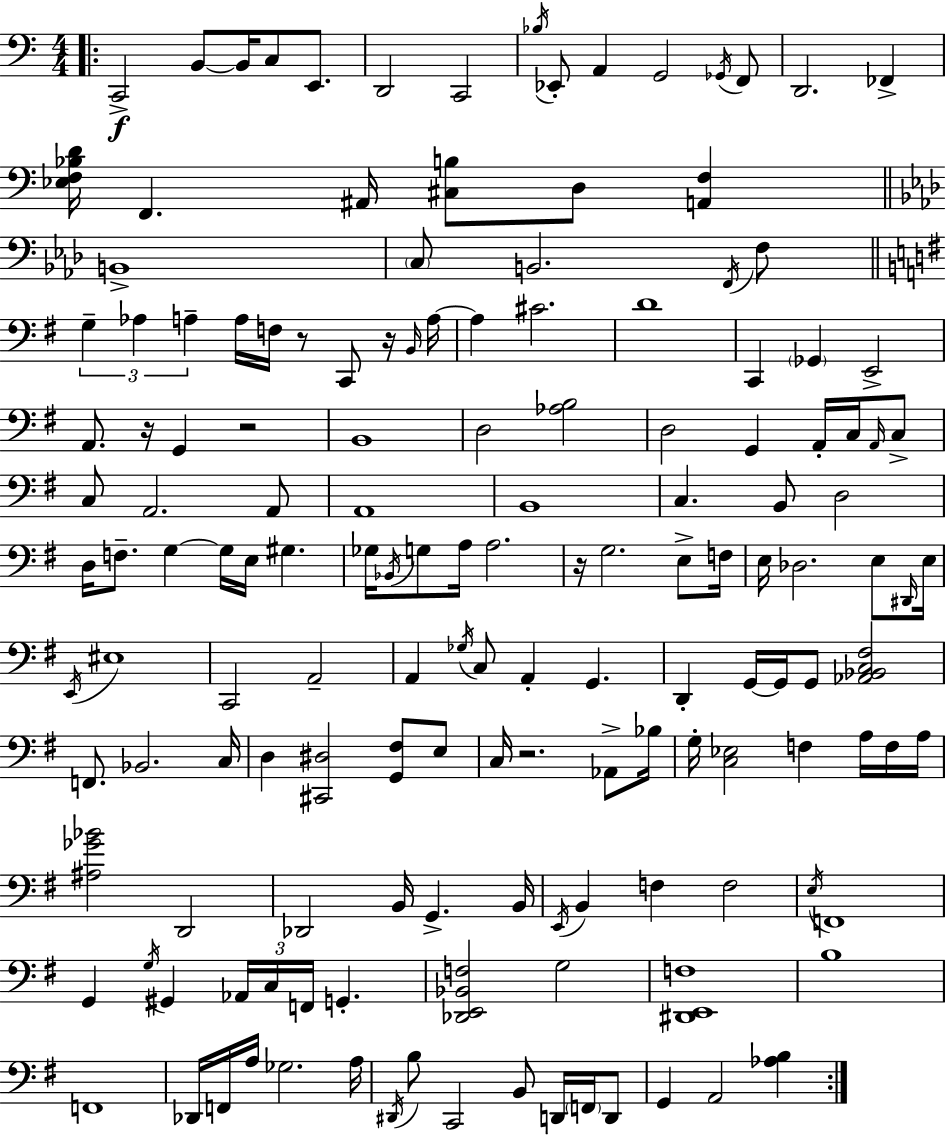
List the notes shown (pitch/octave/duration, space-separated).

C2/h B2/e B2/s C3/e E2/e. D2/h C2/h {Bb3/s} Eb2/e A2/q G2/h {Gb2/s} F2/e D2/h. Fb2/q [Eb3,F3,Bb3,D4]/s F2/q. A#2/s [C#3,B3]/e D3/e [A2,F3]/q B2/w C3/e B2/h. {F2/s} F3/e 3(G3/q Ab3/q A3/q) A3/s F3/s R/e C2/e R/s {B2/s} A3/s A3/q C#4/h. D4/w C2/q Gb2/q E2/h A2/e. R/s G2/q R/h B2/w D3/h [Ab3,B3]/h D3/h G2/q A2/s C3/s {A2/s} C3/e C3/e A2/h. A2/e A2/w B2/w C3/q. B2/e D3/h D3/s F3/e. G3/q G3/s E3/s G#3/q. Gb3/s {Bb2/s} G3/e A3/s A3/h. R/s G3/h. E3/e F3/s E3/s Db3/h. E3/e {D#2/s} E3/s {E2/s} E#3/w C2/h A2/h A2/q {Gb3/s} C3/e A2/q G2/q. D2/q G2/s G2/s G2/e [Ab2,Bb2,C3,F#3]/h F2/e. Bb2/h. C3/s D3/q [C#2,D#3]/h [G2,F#3]/e E3/e C3/s R/h. Ab2/e Bb3/s G3/s [C3,Eb3]/h F3/q A3/s F3/s A3/s [A#3,Gb4,Bb4]/h D2/h Db2/h B2/s G2/q. B2/s {E2/s} B2/q F3/q F3/h {E3/s} F2/w G2/q {G3/s} G#2/q 3(Ab2/s C3/s F2/s) G2/q. [Db2,E2,Bb2,F3]/h G3/h [D#2,E2,F3]/w B3/w F2/w Db2/s F2/s A3/s Gb3/h. A3/s {D#2/s} B3/e C2/h B2/e D2/s F2/s D2/e G2/q A2/h [Ab3,B3]/q